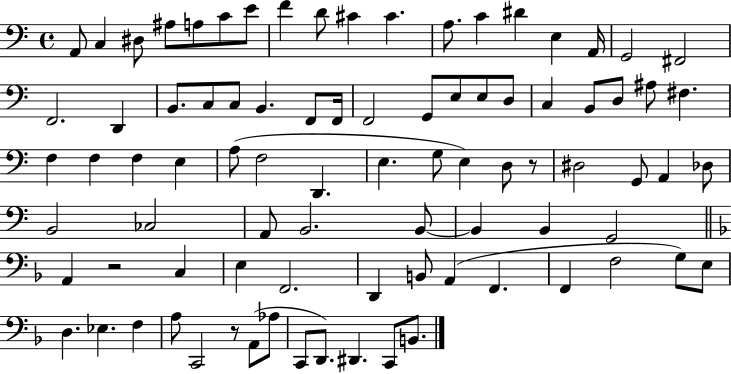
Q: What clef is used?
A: bass